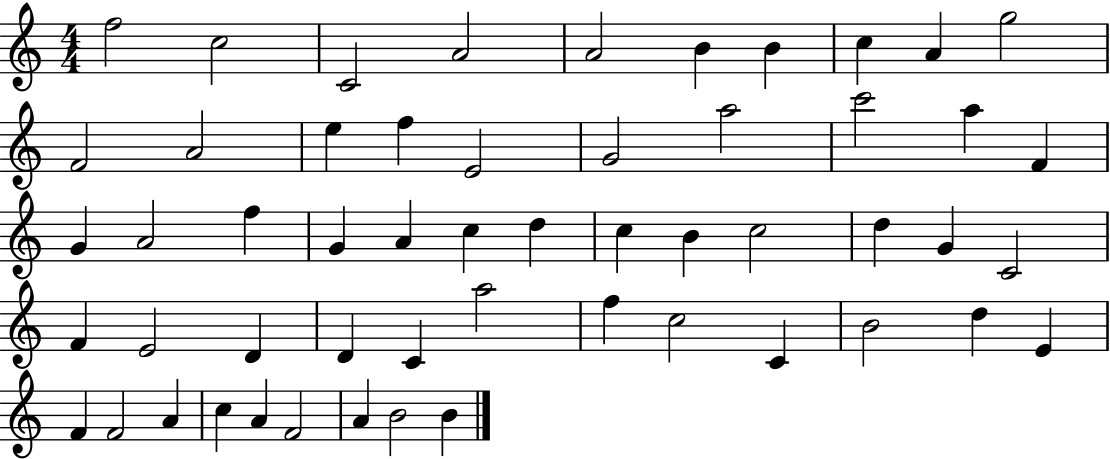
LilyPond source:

{
  \clef treble
  \numericTimeSignature
  \time 4/4
  \key c \major
  f''2 c''2 | c'2 a'2 | a'2 b'4 b'4 | c''4 a'4 g''2 | \break f'2 a'2 | e''4 f''4 e'2 | g'2 a''2 | c'''2 a''4 f'4 | \break g'4 a'2 f''4 | g'4 a'4 c''4 d''4 | c''4 b'4 c''2 | d''4 g'4 c'2 | \break f'4 e'2 d'4 | d'4 c'4 a''2 | f''4 c''2 c'4 | b'2 d''4 e'4 | \break f'4 f'2 a'4 | c''4 a'4 f'2 | a'4 b'2 b'4 | \bar "|."
}